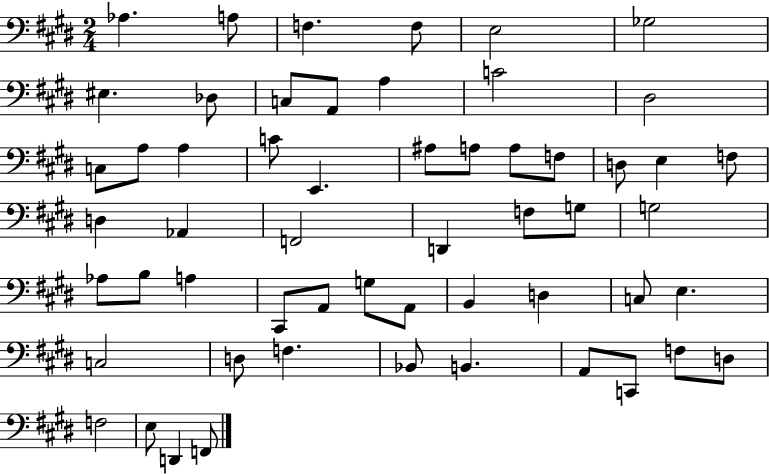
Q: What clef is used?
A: bass